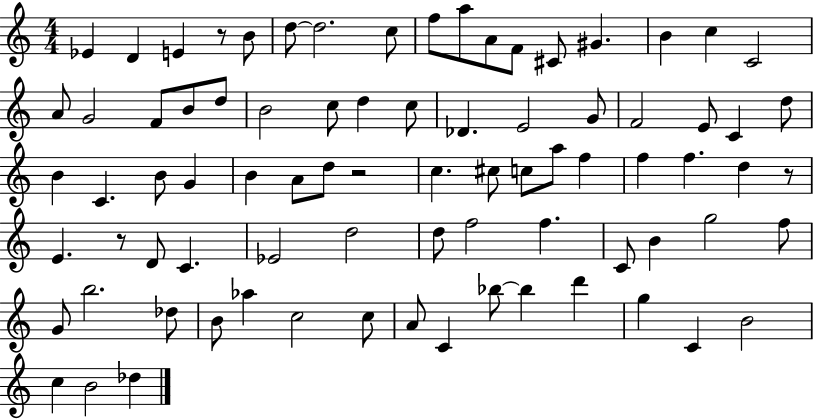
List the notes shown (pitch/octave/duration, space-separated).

Eb4/q D4/q E4/q R/e B4/e D5/e D5/h. C5/e F5/e A5/e A4/e F4/e C#4/e G#4/q. B4/q C5/q C4/h A4/e G4/h F4/e B4/e D5/e B4/h C5/e D5/q C5/e Db4/q. E4/h G4/e F4/h E4/e C4/q D5/e B4/q C4/q. B4/e G4/q B4/q A4/e D5/e R/h C5/q. C#5/e C5/e A5/e F5/q F5/q F5/q. D5/q R/e E4/q. R/e D4/e C4/q. Eb4/h D5/h D5/e F5/h F5/q. C4/e B4/q G5/h F5/e G4/e B5/h. Db5/e B4/e Ab5/q C5/h C5/e A4/e C4/q Bb5/e Bb5/q D6/q G5/q C4/q B4/h C5/q B4/h Db5/q